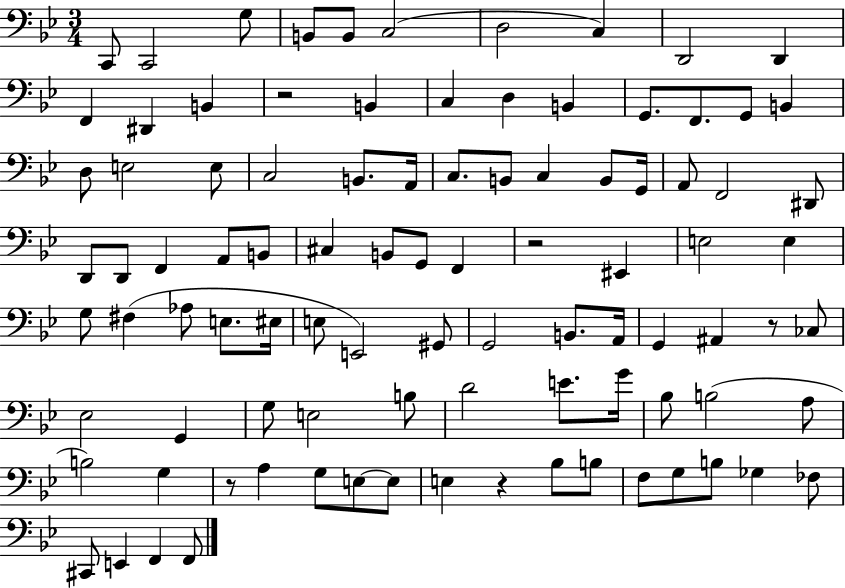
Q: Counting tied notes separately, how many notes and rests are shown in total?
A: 95